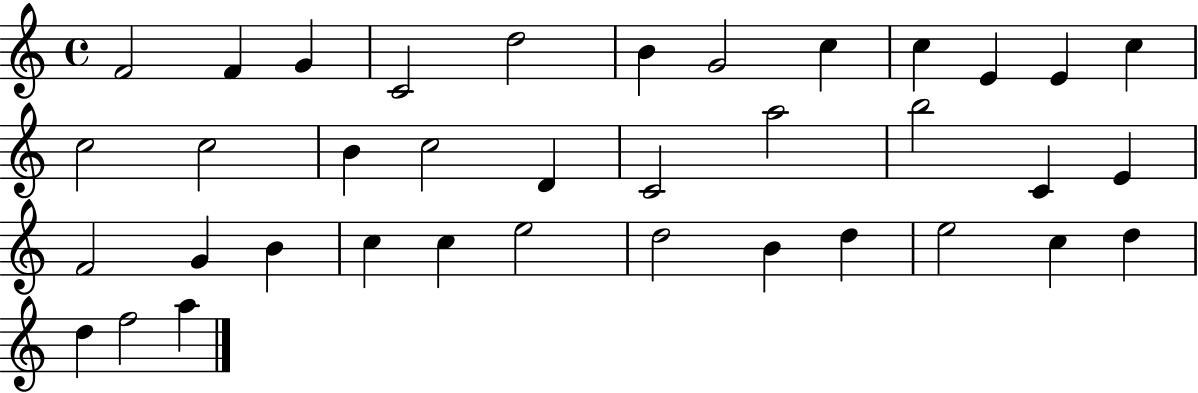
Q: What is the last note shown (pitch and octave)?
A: A5